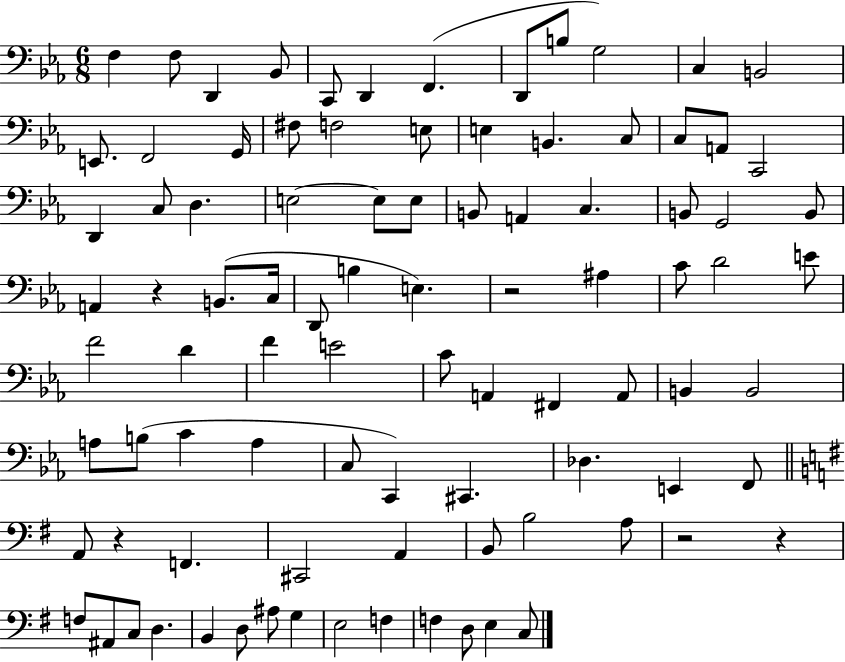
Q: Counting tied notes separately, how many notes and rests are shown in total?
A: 92